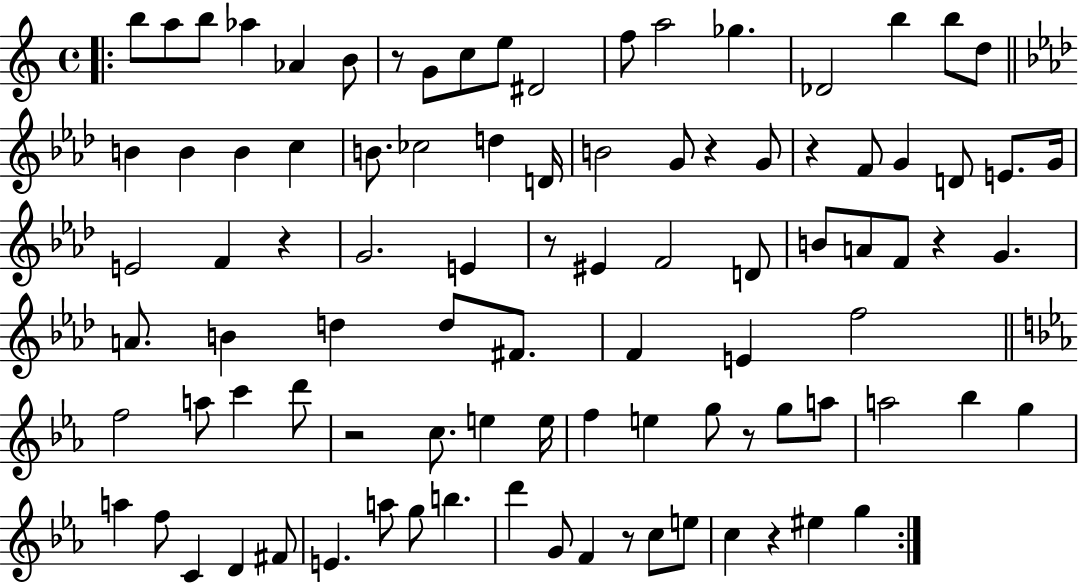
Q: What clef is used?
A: treble